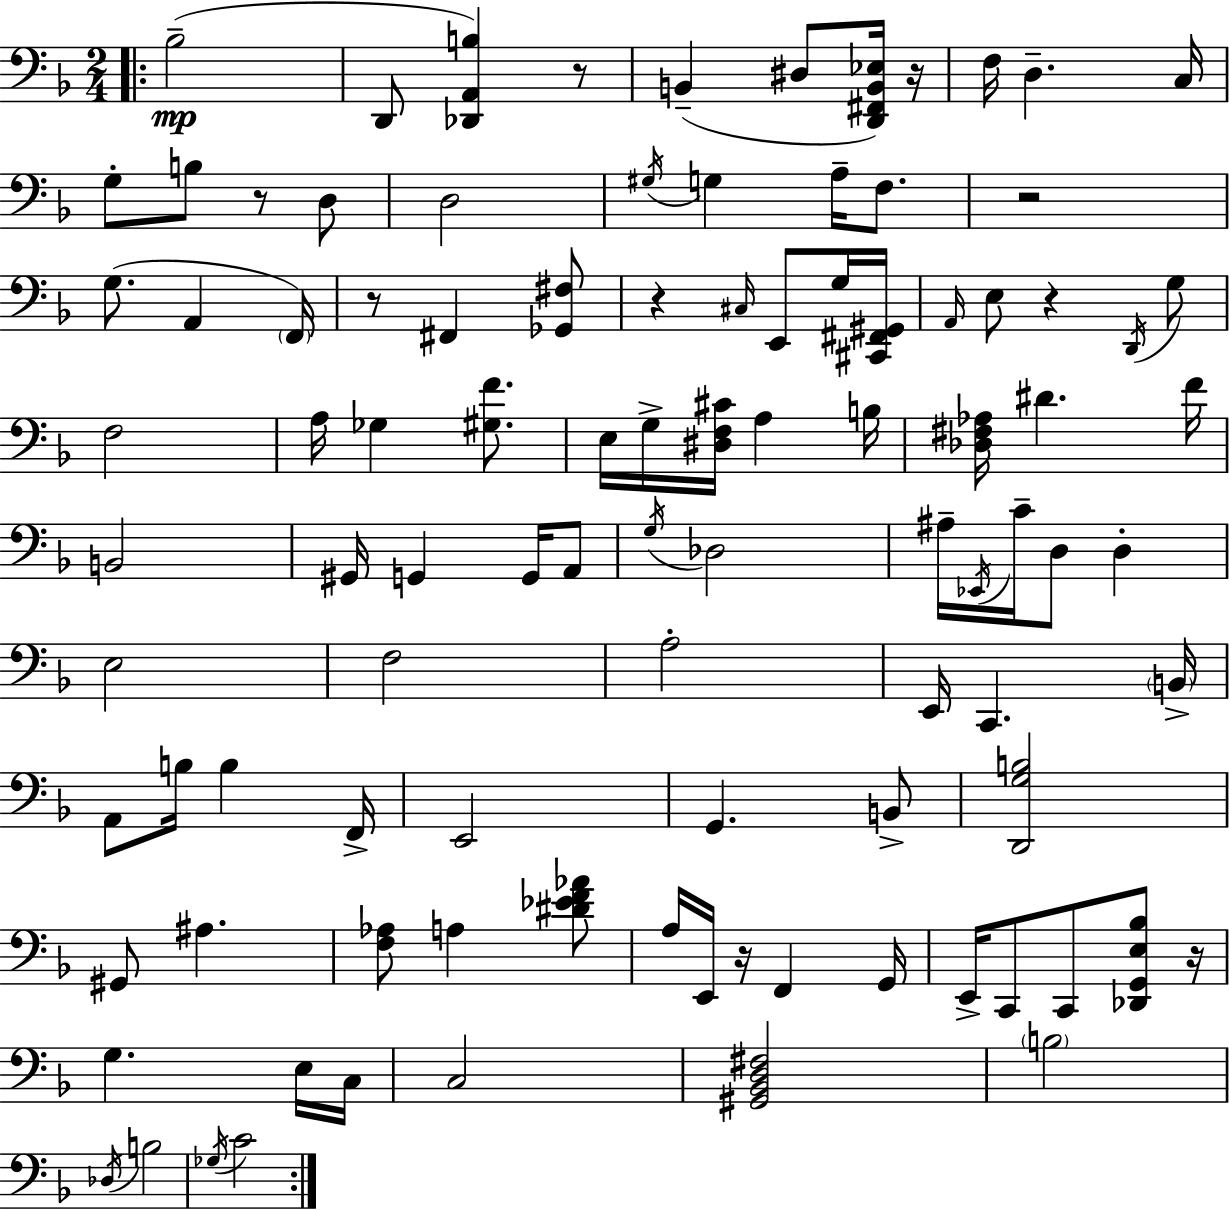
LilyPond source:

{
  \clef bass
  \numericTimeSignature
  \time 2/4
  \key f \major
  \repeat volta 2 { \bar ".|:" bes2--(\mp | d,8 <des, a, b>4) r8 | b,4--( dis8 <d, fis, b, ees>16) r16 | f16 d4.-- c16 | \break g8-. b8 r8 d8 | d2 | \acciaccatura { gis16 } g4 a16-- f8. | r2 | \break g8.( a,4 \parenthesize f,16) | r8 fis,4 <ges, fis>8 | r4 \grace { cis16 } e,8 g16 <cis, fis, gis,>16 | \grace { a,16 } e8 r4 \acciaccatura { d,16 } g8 | \break f2 | a16 ges4 <gis f'>8. | e16 g16-> <dis f cis'>16 a4 b16 | <des fis aes>16 dis'4. f'16 | \break b,2 | gis,16 g,4 g,16 a,8 | \acciaccatura { g16 } des2 | ais16-- \acciaccatura { ees,16 } c'16-- d8 d4-. | \break e2 | f2 | a2-. | e,16 c,4. \parenthesize b,16-> | \break a,8 b16 b4 f,16-> | e,2 | g,4. b,8-> | <d, g b>2 | \break gis,8 ais4. | <f aes>8 a4 <dis' ees' f' aes'>8 | a16 e,16 r16 f,4 g,16 | e,16-> c,8 c,8 <des, g, e bes>8 r16 | \break g4. e16 c16 | c2 | <gis, bes, d fis>2 | \parenthesize b2 | \break \acciaccatura { des16 } b2 | \acciaccatura { ges16 } c'2 | }
}